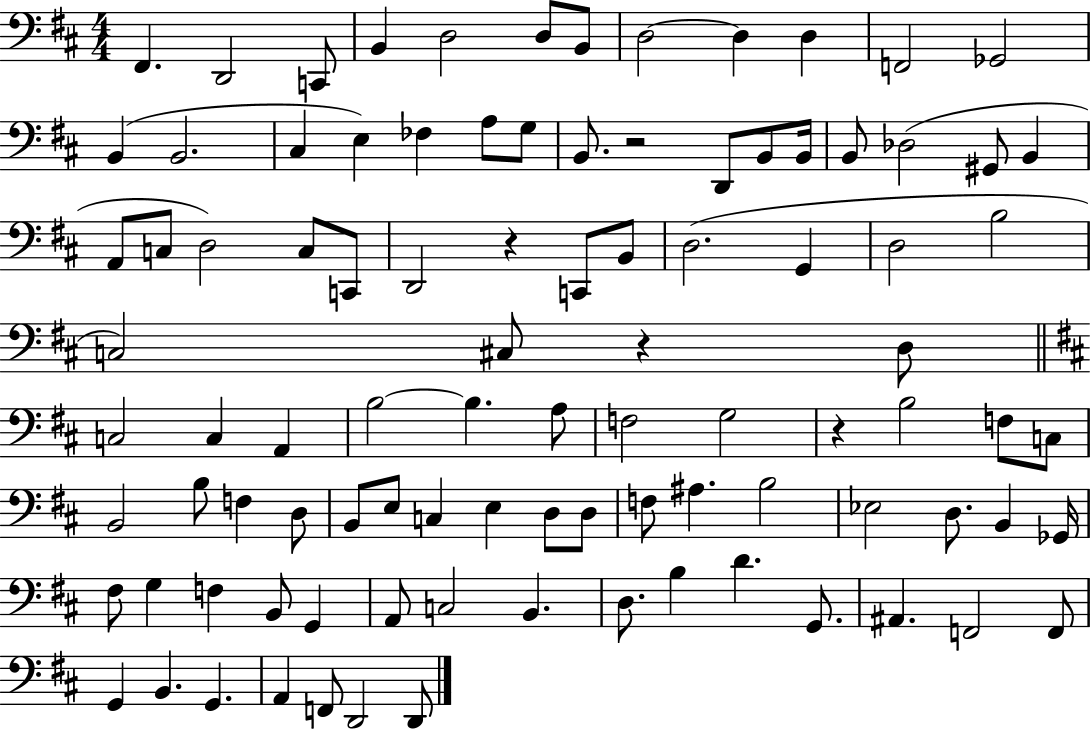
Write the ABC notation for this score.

X:1
T:
M:4/4
L:1/8
K:D clef=bass
F,,3 D,,4 =C,, | B,,2 D,4 D, B,, | D,4- D,2 D,2 | =F,,4 _G,,4 |
(B,,2 B,,6 | C,2 E,2) _F,2 A, G, | B,,3/2 z4 D,, B,, B,,/2 | B,, (_D,4 ^G,, B,,2 |
A,, =C, D,4) =C, =C,, | D,,4 z2 =C,, B,, | (D,6 G,,2 | D,4 B,4 |
=C,4) ^C, z2 D, ||
K:D clef=bass
=C,4 =C,2 A,,2 | B,4- B,3 A, | =F,4 G,4 | z2 B,4 =F, =C, |
B,,4 B, =F,2 D, | B,, E, =C,2 E,2 D, D, | =F, ^A,3 B,4 | _E,4 D,3/2 B,,2 _G,,/2 |
F, G,2 =F,2 B,, G,,2 | A,, =C,4 B,,3 | D,3/2 B,2 D3 G,,3/2 | ^A,,3 =F,,4 =F,, |
G,,2 B,,3 G,,3 | A,,2 =F,, D,,4 D,, |]